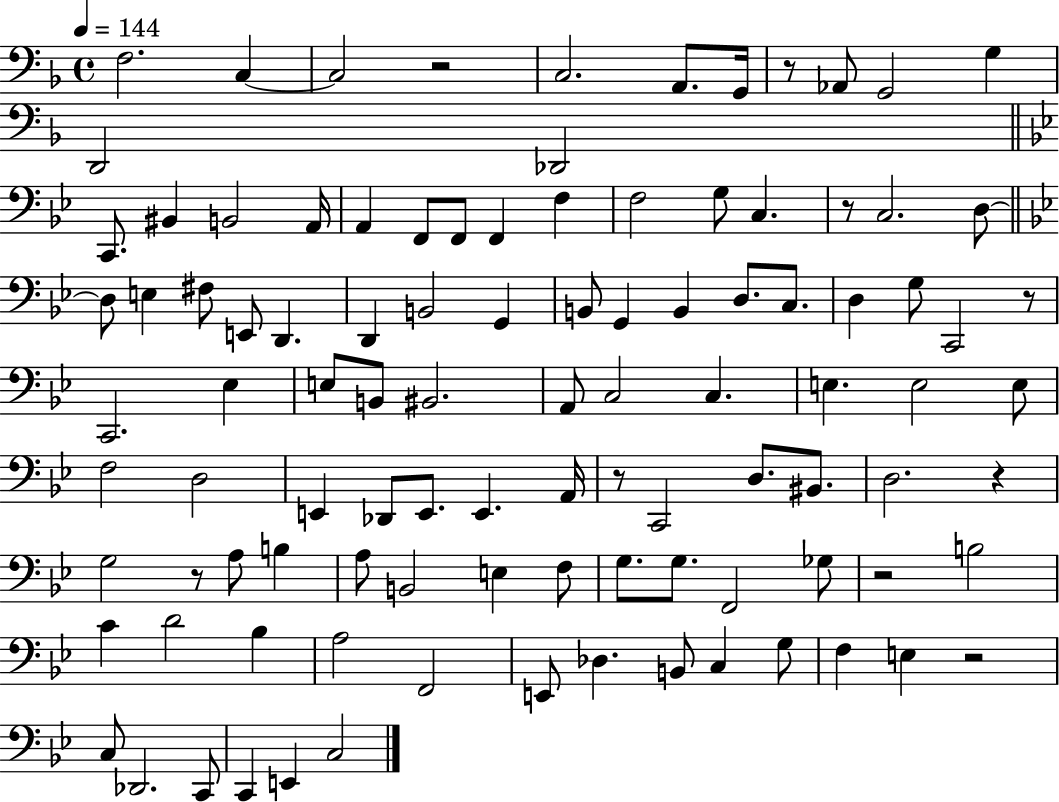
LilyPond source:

{
  \clef bass
  \time 4/4
  \defaultTimeSignature
  \key f \major
  \tempo 4 = 144
  f2. c4~ | c2 r2 | c2. a,8. g,16 | r8 aes,8 g,2 g4 | \break d,2 des,2 | \bar "||" \break \key bes \major c,8. bis,4 b,2 a,16 | a,4 f,8 f,8 f,4 f4 | f2 g8 c4. | r8 c2. d8~ | \break \bar "||" \break \key bes \major d8 e4 fis8 e,8 d,4. | d,4 b,2 g,4 | b,8 g,4 b,4 d8. c8. | d4 g8 c,2 r8 | \break c,2. ees4 | e8 b,8 bis,2. | a,8 c2 c4. | e4. e2 e8 | \break f2 d2 | e,4 des,8 e,8. e,4. a,16 | r8 c,2 d8. bis,8. | d2. r4 | \break g2 r8 a8 b4 | a8 b,2 e4 f8 | g8. g8. f,2 ges8 | r2 b2 | \break c'4 d'2 bes4 | a2 f,2 | e,8 des4. b,8 c4 g8 | f4 e4 r2 | \break c8 des,2. c,8 | c,4 e,4 c2 | \bar "|."
}